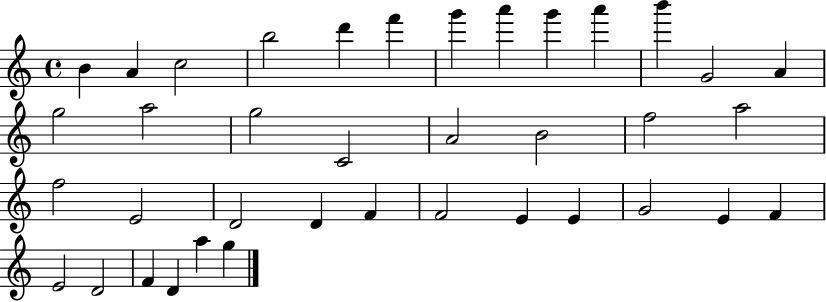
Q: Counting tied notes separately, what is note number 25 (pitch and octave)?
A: D4